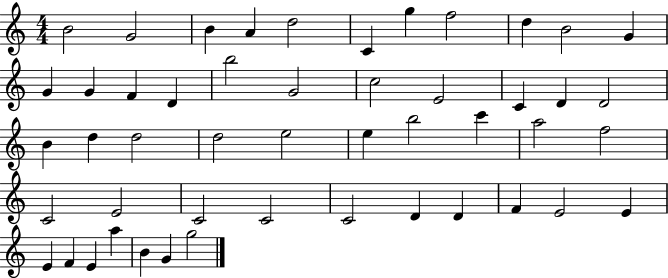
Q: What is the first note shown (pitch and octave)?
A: B4